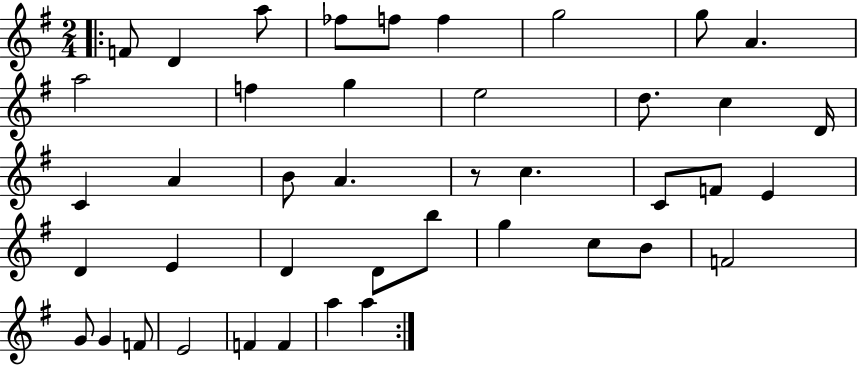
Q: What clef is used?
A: treble